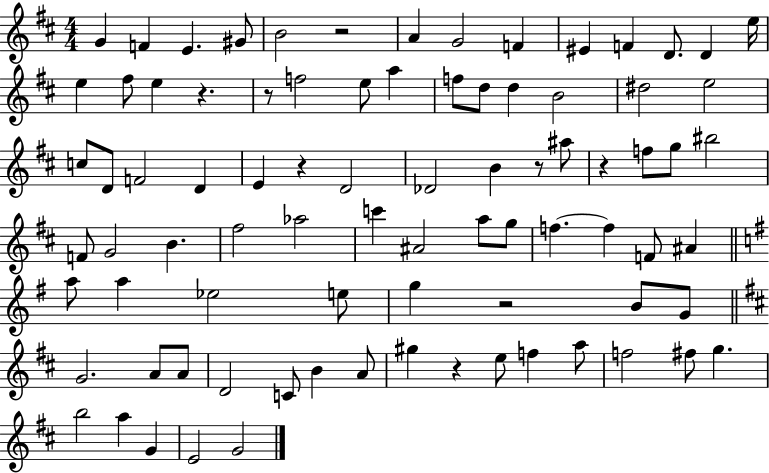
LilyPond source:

{
  \clef treble
  \numericTimeSignature
  \time 4/4
  \key d \major
  g'4 f'4 e'4. gis'8 | b'2 r2 | a'4 g'2 f'4 | eis'4 f'4 d'8. d'4 e''16 | \break e''4 fis''8 e''4 r4. | r8 f''2 e''8 a''4 | f''8 d''8 d''4 b'2 | dis''2 e''2 | \break c''8 d'8 f'2 d'4 | e'4 r4 d'2 | des'2 b'4 r8 ais''8 | r4 f''8 g''8 bis''2 | \break f'8 g'2 b'4. | fis''2 aes''2 | c'''4 ais'2 a''8 g''8 | f''4.~ f''4 f'8 ais'4 | \break \bar "||" \break \key g \major a''8 a''4 ees''2 e''8 | g''4 r2 b'8 g'8 | \bar "||" \break \key b \minor g'2. a'8 a'8 | d'2 c'8 b'4 a'8 | gis''4 r4 e''8 f''4 a''8 | f''2 fis''8 g''4. | \break b''2 a''4 g'4 | e'2 g'2 | \bar "|."
}